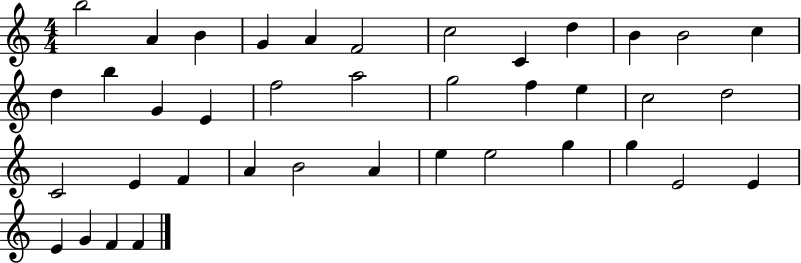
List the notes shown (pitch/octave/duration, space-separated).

B5/h A4/q B4/q G4/q A4/q F4/h C5/h C4/q D5/q B4/q B4/h C5/q D5/q B5/q G4/q E4/q F5/h A5/h G5/h F5/q E5/q C5/h D5/h C4/h E4/q F4/q A4/q B4/h A4/q E5/q E5/h G5/q G5/q E4/h E4/q E4/q G4/q F4/q F4/q